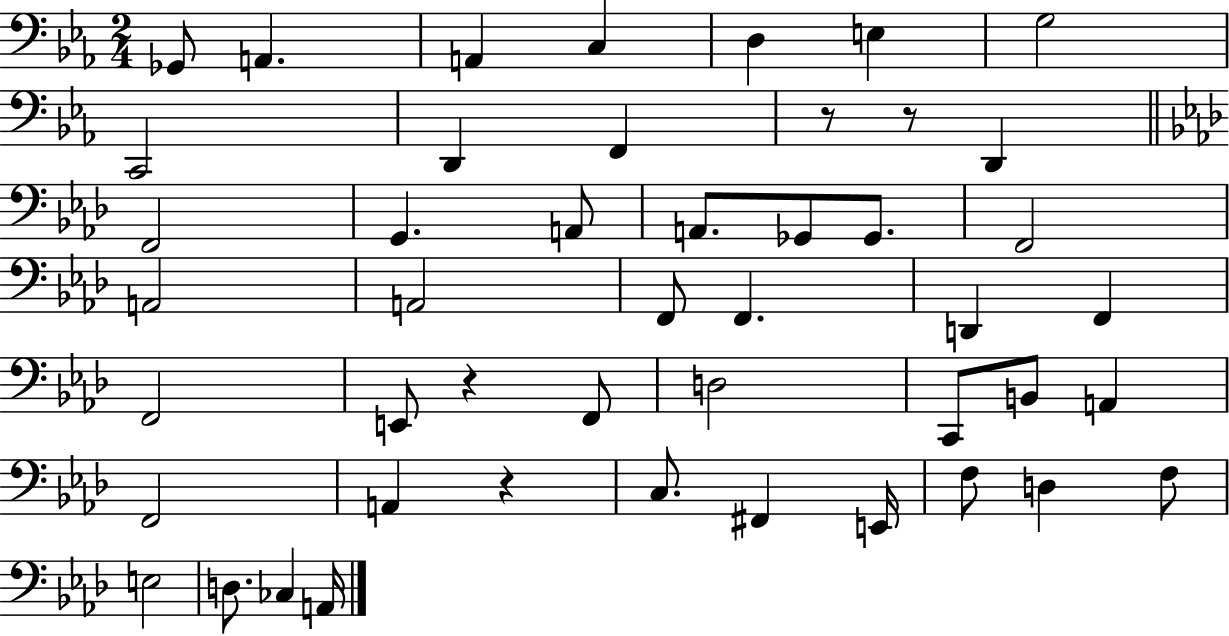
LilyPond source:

{
  \clef bass
  \numericTimeSignature
  \time 2/4
  \key ees \major
  ges,8 a,4. | a,4 c4 | d4 e4 | g2 | \break c,2 | d,4 f,4 | r8 r8 d,4 | \bar "||" \break \key f \minor f,2 | g,4. a,8 | a,8. ges,8 ges,8. | f,2 | \break a,2 | a,2 | f,8 f,4. | d,4 f,4 | \break f,2 | e,8 r4 f,8 | d2 | c,8 b,8 a,4 | \break f,2 | a,4 r4 | c8. fis,4 e,16 | f8 d4 f8 | \break e2 | d8. ces4 a,16 | \bar "|."
}